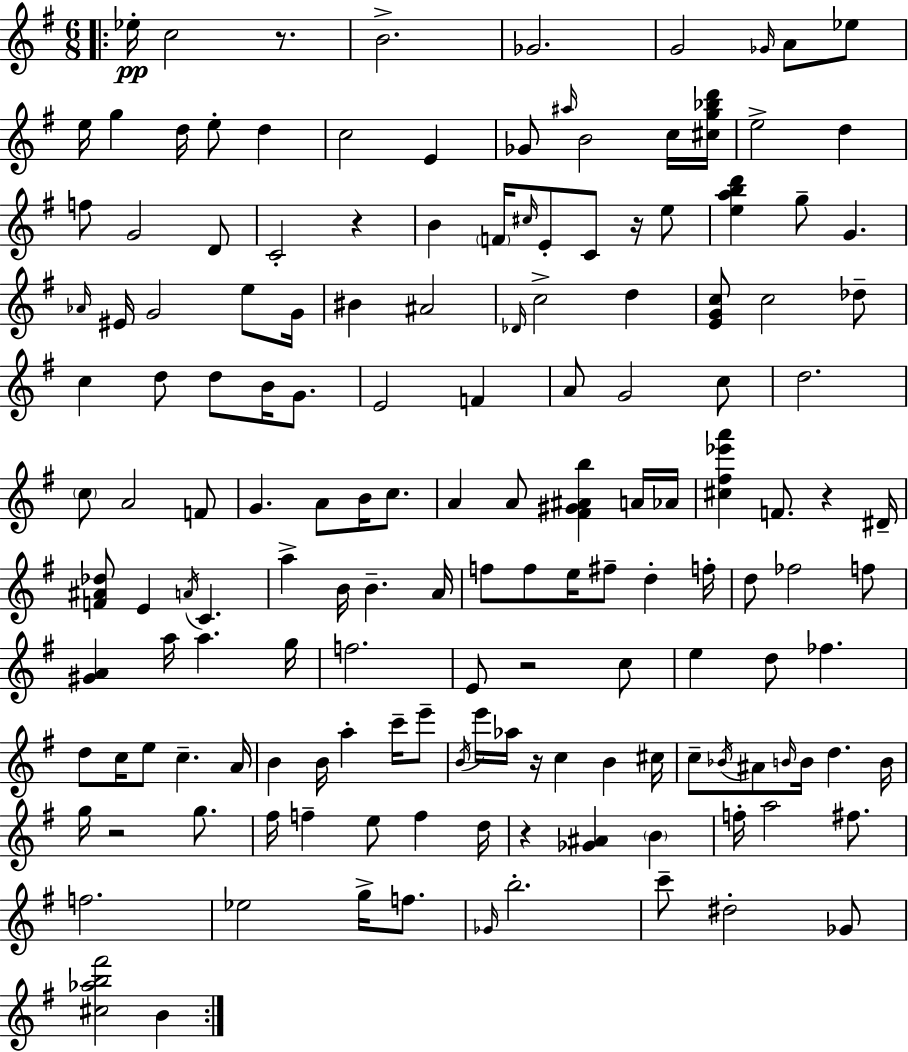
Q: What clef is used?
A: treble